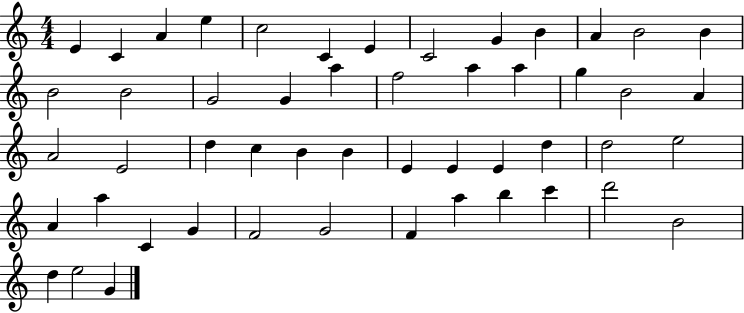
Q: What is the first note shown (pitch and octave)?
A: E4